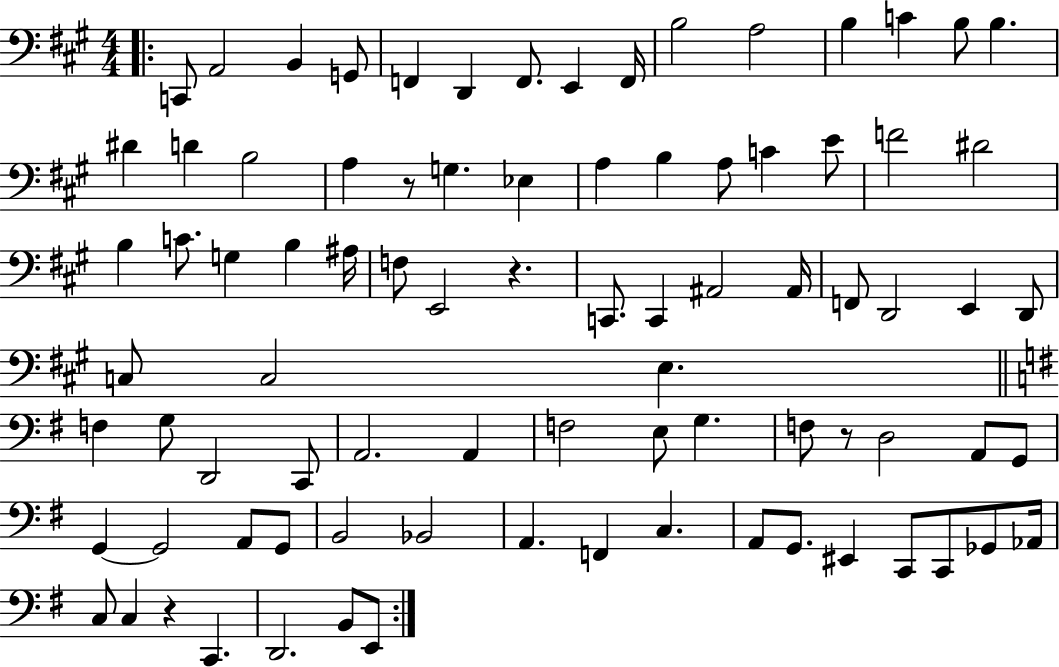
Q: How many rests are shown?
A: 4